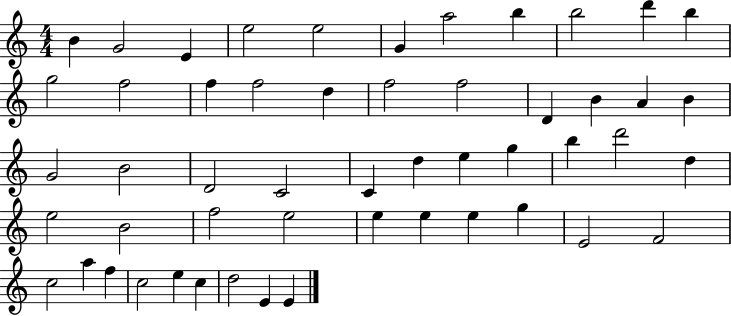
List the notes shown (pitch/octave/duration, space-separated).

B4/q G4/h E4/q E5/h E5/h G4/q A5/h B5/q B5/h D6/q B5/q G5/h F5/h F5/q F5/h D5/q F5/h F5/h D4/q B4/q A4/q B4/q G4/h B4/h D4/h C4/h C4/q D5/q E5/q G5/q B5/q D6/h D5/q E5/h B4/h F5/h E5/h E5/q E5/q E5/q G5/q E4/h F4/h C5/h A5/q F5/q C5/h E5/q C5/q D5/h E4/q E4/q